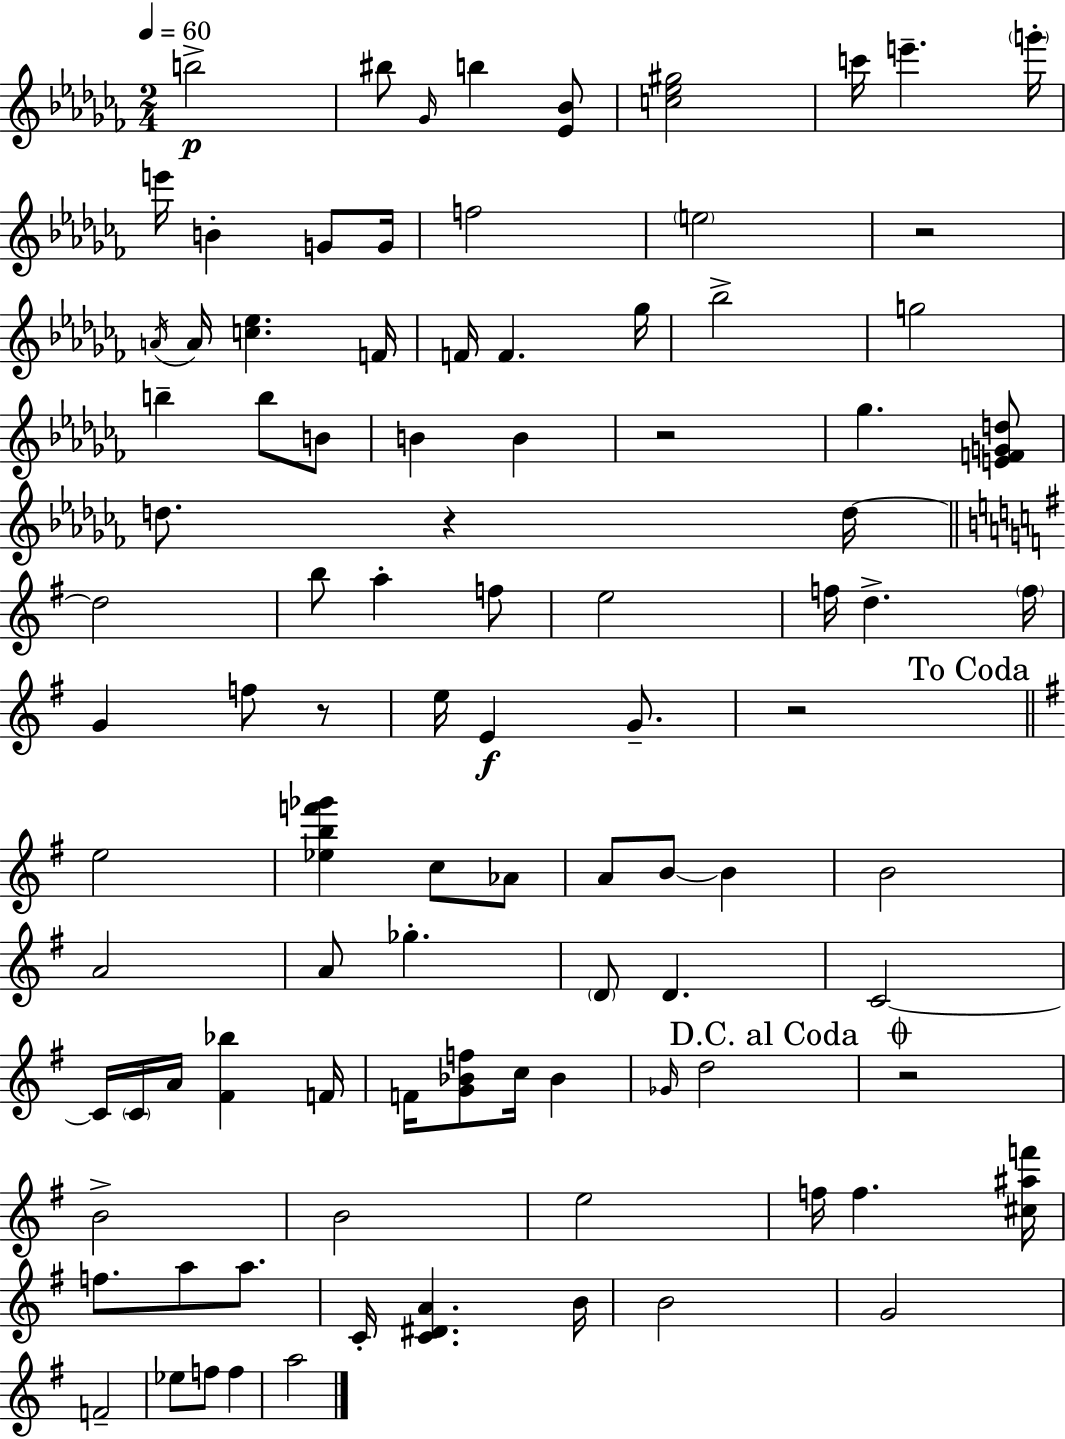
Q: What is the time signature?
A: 2/4